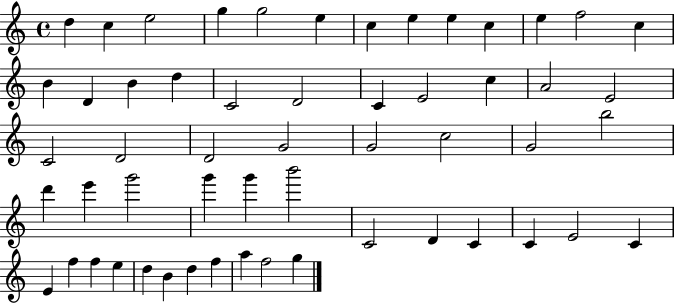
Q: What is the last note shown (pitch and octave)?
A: G5